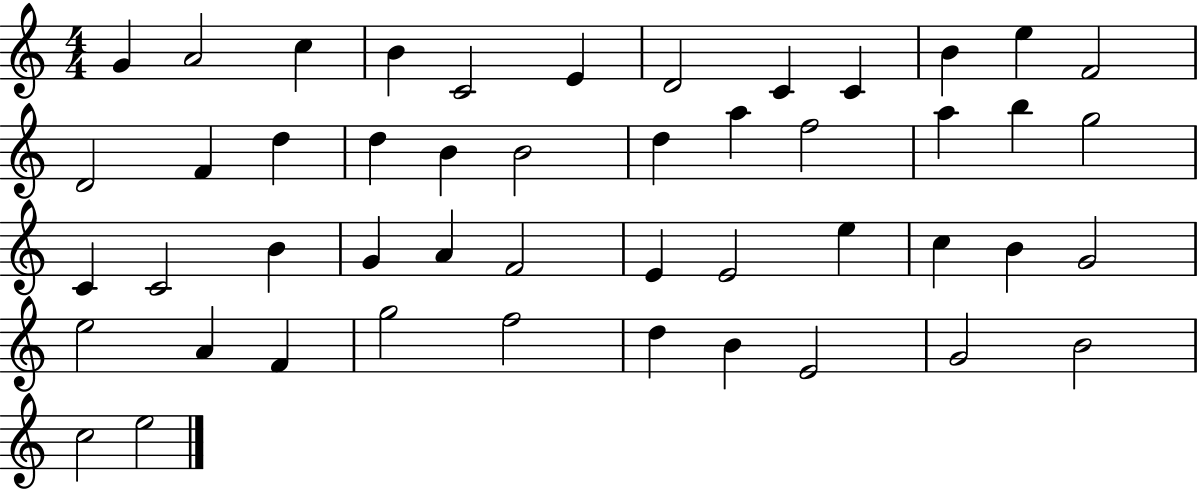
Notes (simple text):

G4/q A4/h C5/q B4/q C4/h E4/q D4/h C4/q C4/q B4/q E5/q F4/h D4/h F4/q D5/q D5/q B4/q B4/h D5/q A5/q F5/h A5/q B5/q G5/h C4/q C4/h B4/q G4/q A4/q F4/h E4/q E4/h E5/q C5/q B4/q G4/h E5/h A4/q F4/q G5/h F5/h D5/q B4/q E4/h G4/h B4/h C5/h E5/h